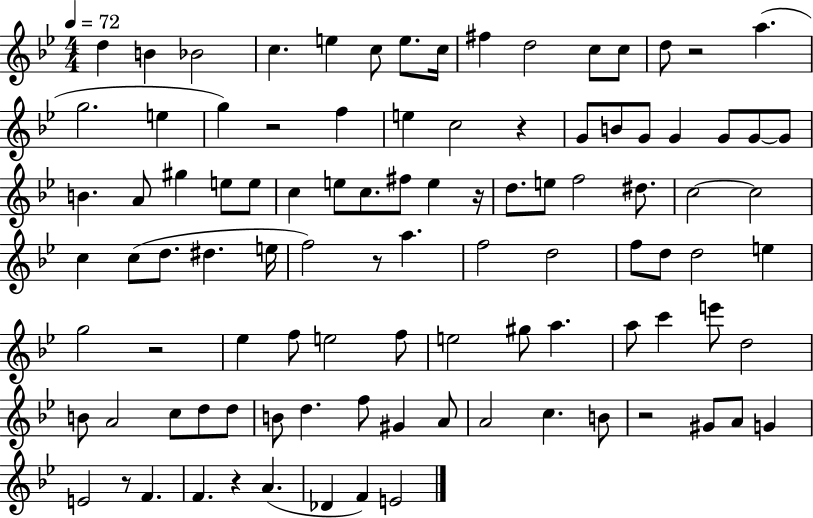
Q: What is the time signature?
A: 4/4